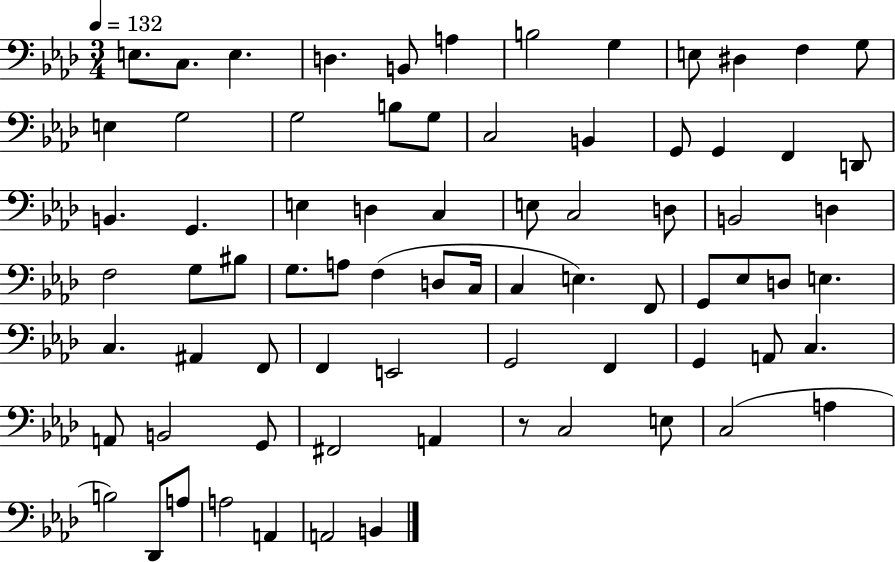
E3/e. C3/e. E3/q. D3/q. B2/e A3/q B3/h G3/q E3/e D#3/q F3/q G3/e E3/q G3/h G3/h B3/e G3/e C3/h B2/q G2/e G2/q F2/q D2/e B2/q. G2/q. E3/q D3/q C3/q E3/e C3/h D3/e B2/h D3/q F3/h G3/e B#3/e G3/e. A3/e F3/q D3/e C3/s C3/q E3/q. F2/e G2/e Eb3/e D3/e E3/q. C3/q. A#2/q F2/e F2/q E2/h G2/h F2/q G2/q A2/e C3/q. A2/e B2/h G2/e F#2/h A2/q R/e C3/h E3/e C3/h A3/q B3/h Db2/e A3/e A3/h A2/q A2/h B2/q